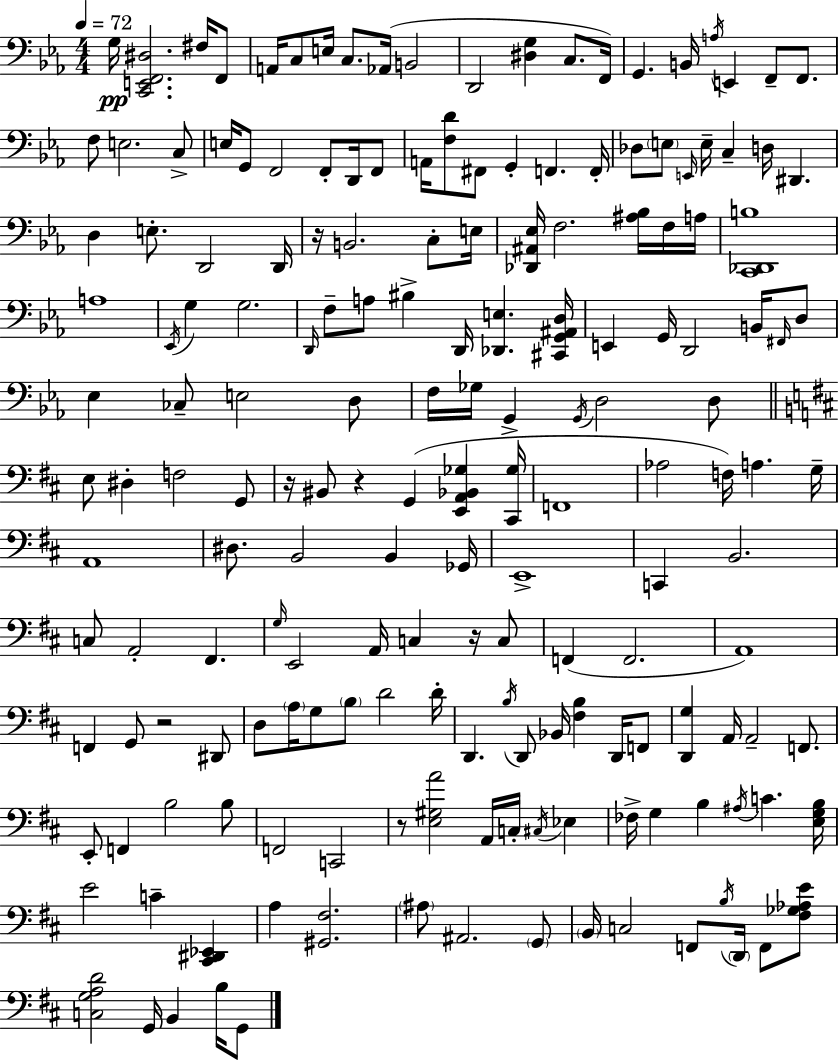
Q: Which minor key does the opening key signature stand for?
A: C minor